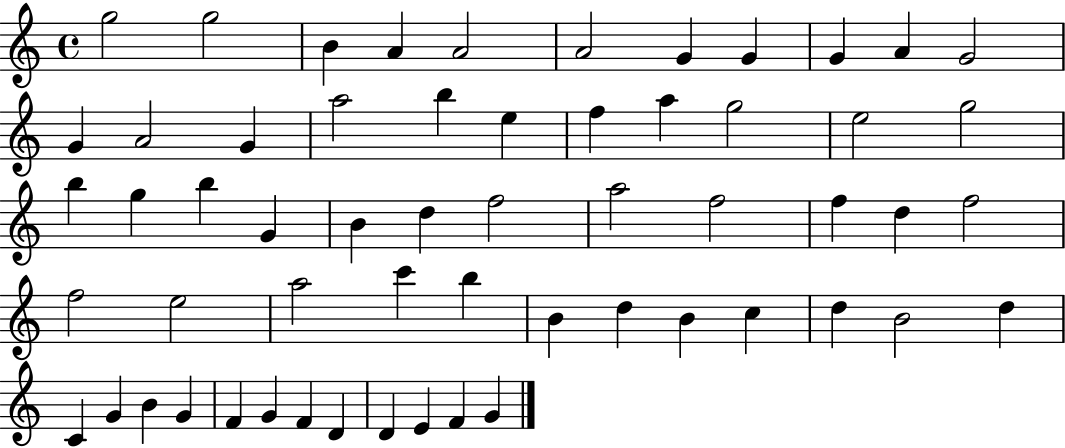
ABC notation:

X:1
T:
M:C
L:1/8
K:C
g4 g4 | B2 A2 A4 | A4 G2 G2 | G2 A2 G4 |
G2 A4 G2 | a4 b2 e2 | f2 a2 g4 | e4 g4 |
b2 g2 b2 G2 | B2 d2 f4 | a4 f4 | f2 d2 f4 |
f4 e4 | a4 c'2 b2 | B2 d2 B2 c2 | d2 B4 d2 |
C2 G2 B2 G2 | F2 G2 F2 D2 | D2 E2 F2 G2 |]